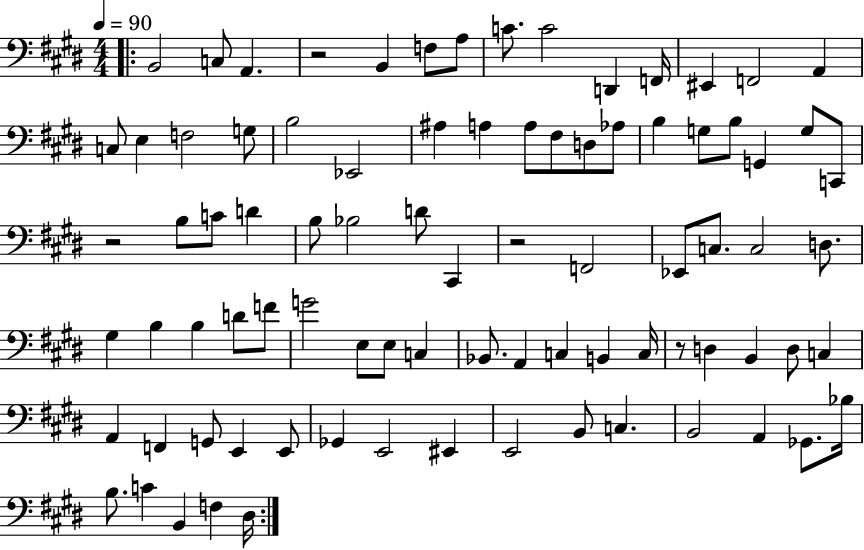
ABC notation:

X:1
T:
M:4/4
L:1/8
Q:1/4=90
K:E clef=bass
|: B,,4 =C, A,,3 | z4 B,,2 =F, A, | =C3/2 =C4 =D,,2 =F,,/2 | ^E,,2 =F,,4 A,,2 |
=C, E,2 =F,4 =G, | B,4 _E,,4 | ^A,2 =A,2 =A, F, =D, _A, | B,2 =G, B, =G,,2 =G, =C,, |
z4 B, =C =D2 | B, _B,4 =D C,,2 | z4 =F,,4 | _E,, =C,3/2 =C,4 =D,3/2 |
G,2 B,2 B,2 =D =F | =G4 E, E, =C,2 | _B,,3/2 A,,2 =C,2 =B,,2 =C,/2 | z =D,2 B,,2 =D, =C,2 |
A,,2 =F,,2 =G,, E,,2 E,, | _G,,2 E,,4 ^E,,2 | E,,4 B,, =C,3 | B,,4 A,,2 _G,,3/2 _B,/2 |
B,3/2 =C2 B,,2 =F,2 D,/2 :|